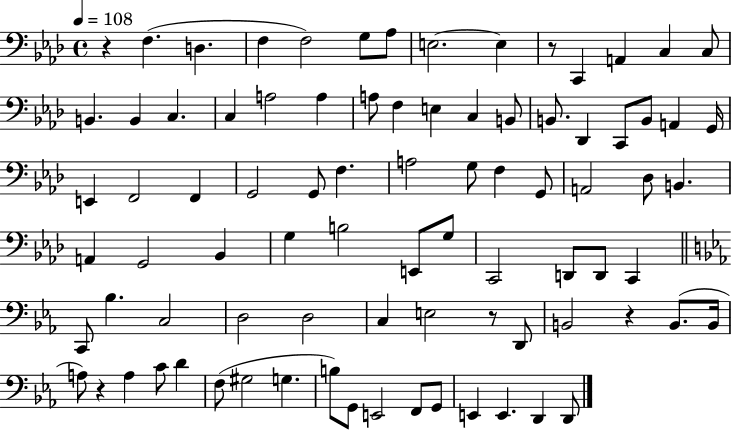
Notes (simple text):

R/q F3/q. D3/q. F3/q F3/h G3/e Ab3/e E3/h. E3/q R/e C2/q A2/q C3/q C3/e B2/q. B2/q C3/q. C3/q A3/h A3/q A3/e F3/q E3/q C3/q B2/e B2/e. Db2/q C2/e B2/e A2/q G2/s E2/q F2/h F2/q G2/h G2/e F3/q. A3/h G3/e F3/q G2/e A2/h Db3/e B2/q. A2/q G2/h Bb2/q G3/q B3/h E2/e G3/e C2/h D2/e D2/e C2/q C2/e Bb3/q. C3/h D3/h D3/h C3/q E3/h R/e D2/e B2/h R/q B2/e. B2/s A3/e R/q A3/q C4/e D4/q F3/e G#3/h G3/q. B3/e G2/e E2/h F2/e G2/e E2/q E2/q. D2/q D2/e